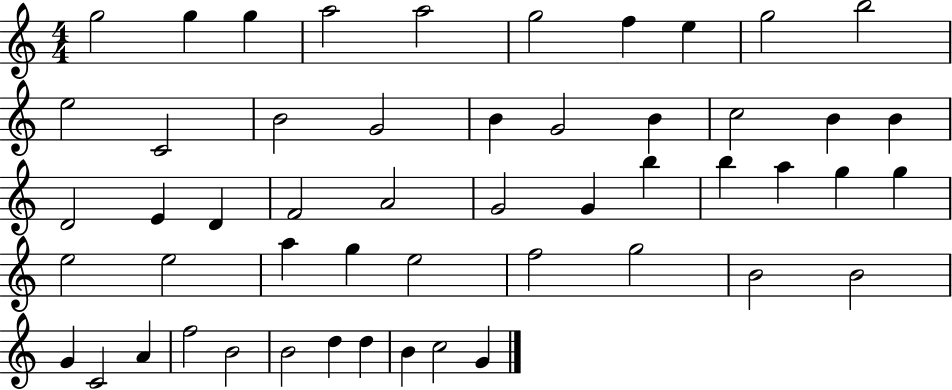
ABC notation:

X:1
T:
M:4/4
L:1/8
K:C
g4 g2 g2 | a4 a4 | g4 f2 e2 | g4 b4 |
e4 C4 | B4 G4 | B2 G4 B2 | c4 B2 B2 |
D4 E2 D2 | F4 A4 | G4 G2 b2 | b2 a2 g2 g2 |
e4 e4 | a2 g2 e4 | f4 g4 | B4 B4 |
G2 C4 A2 | f4 B4 | B4 d2 d2 | B2 c4 G2 |]